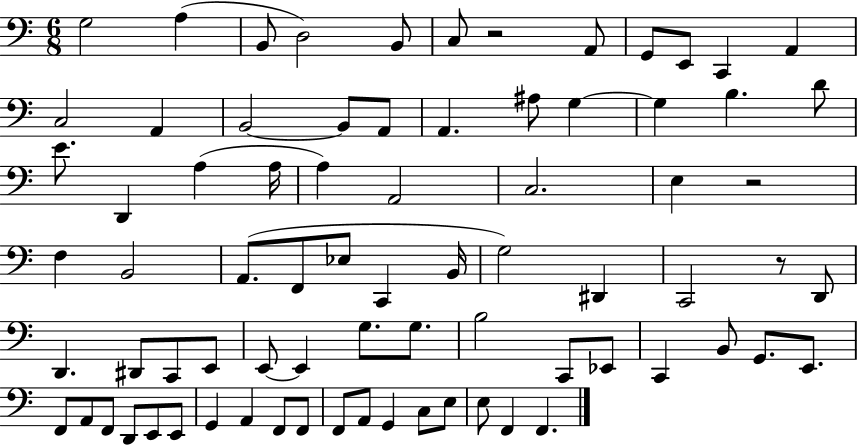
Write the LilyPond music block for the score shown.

{
  \clef bass
  \numericTimeSignature
  \time 6/8
  \key c \major
  g2 a4( | b,8 d2) b,8 | c8 r2 a,8 | g,8 e,8 c,4 a,4 | \break c2 a,4 | b,2~ b,8 a,8 | a,4. ais8 g4~ | g4 b4. d'8 | \break e'8. d,4 a4( a16 | a4) a,2 | c2. | e4 r2 | \break f4 b,2 | a,8.( f,8 ees8 c,4 b,16 | g2) dis,4 | c,2 r8 d,8 | \break d,4. dis,8 c,8 e,8 | e,8~ e,4 g8. g8. | b2 c,8 ees,8 | c,4 b,8 g,8. e,8. | \break f,8 a,8 f,8 d,8 e,8 e,8 | g,4 a,4 f,8 f,8 | f,8 a,8 g,4 c8 e8 | e8 f,4 f,4. | \break \bar "|."
}